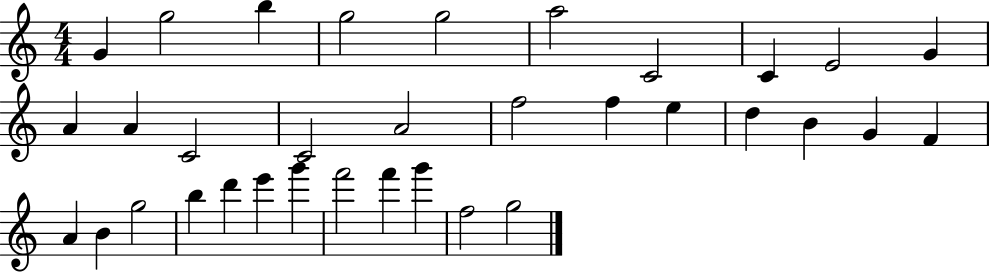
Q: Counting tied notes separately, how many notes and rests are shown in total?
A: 34